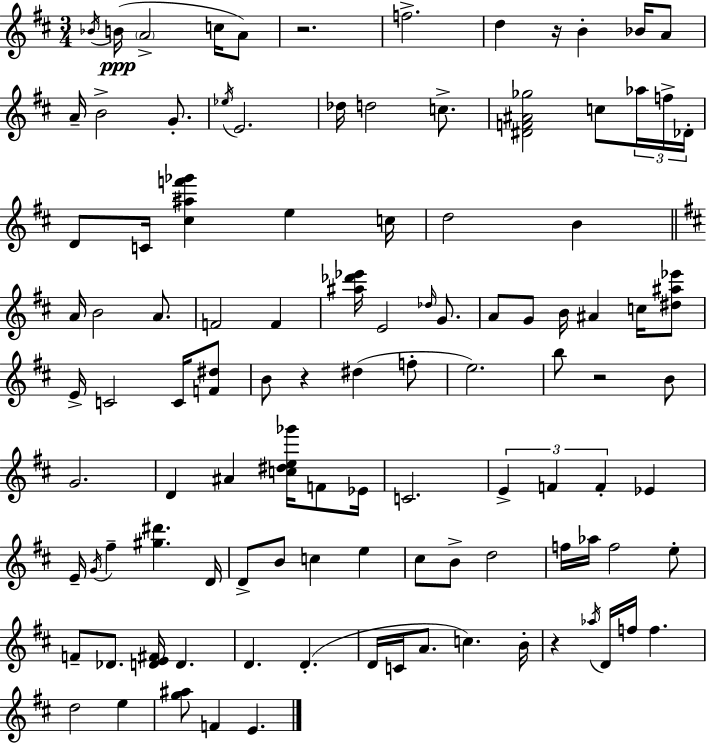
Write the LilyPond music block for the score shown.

{
  \clef treble
  \numericTimeSignature
  \time 3/4
  \key d \major
  \acciaccatura { bes'16 }(\ppp b'16 \parenthesize a'2-> c''16 a'8) | r2. | f''2.-> | d''4 r16 b'4-. bes'16 a'8 | \break a'16-- b'2-> g'8.-. | \acciaccatura { ees''16 } e'2. | des''16 d''2 c''8.-> | <dis' f' ais' ges''>2 c''8 \tuplet 3/2 { aes''16 f''16-> des'16-. } | \break d'8 c'16 <cis'' ais'' f''' ges'''>4 e''4 c''16 | d''2 b'4 | \bar "||" \break \key b \minor a'16 b'2 a'8. | f'2 f'4 | <ais'' des''' ees'''>16 e'2 \grace { des''16 } g'8. | a'8 g'8 b'16 ais'4 c''16 <dis'' ais'' ees'''>8 | \break e'16-> c'2 c'16 <f' dis''>8 | b'8 r4 dis''4( f''8-. | e''2.) | b''8 r2 b'8 | \break g'2. | d'4 ais'4 <c'' dis'' e'' ges'''>16 f'8 ees'16 | c'2. | \tuplet 3/2 { e'4-> f'4 f'4-. } ees'4 | \break e'16-- \acciaccatura { g'16 } fis''4-- <gis'' dis'''>4. d'16 | d'8-> b'8 c''4 e''4 | cis''8 b'8-> d''2 | f''16 aes''16 f''2 e''8-. | \break f'8-- des'8. <d' e' fis'>16 d'4. | d'4. d'4.-.( | d'16 c'16 a'8. c''4.) b'16-. | r4 \acciaccatura { aes''16 } d'16 f''16 f''4. | \break d''2 e''4 | <g'' ais''>8 f'4 e'4. | \bar "|."
}